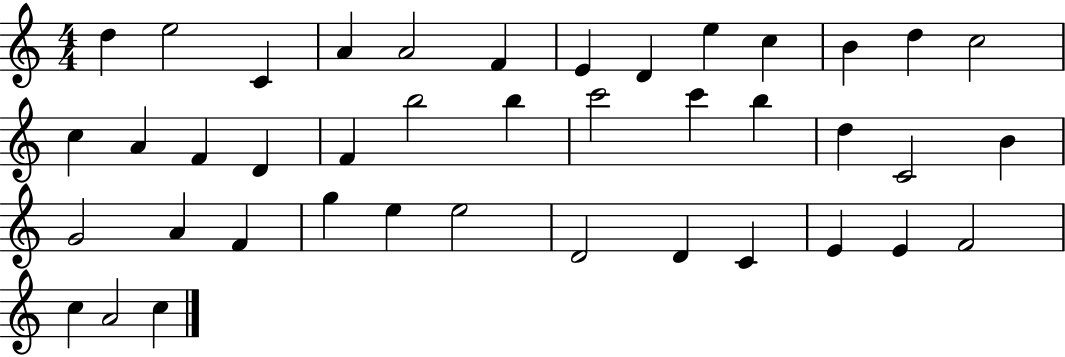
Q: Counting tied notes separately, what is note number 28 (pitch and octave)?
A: A4